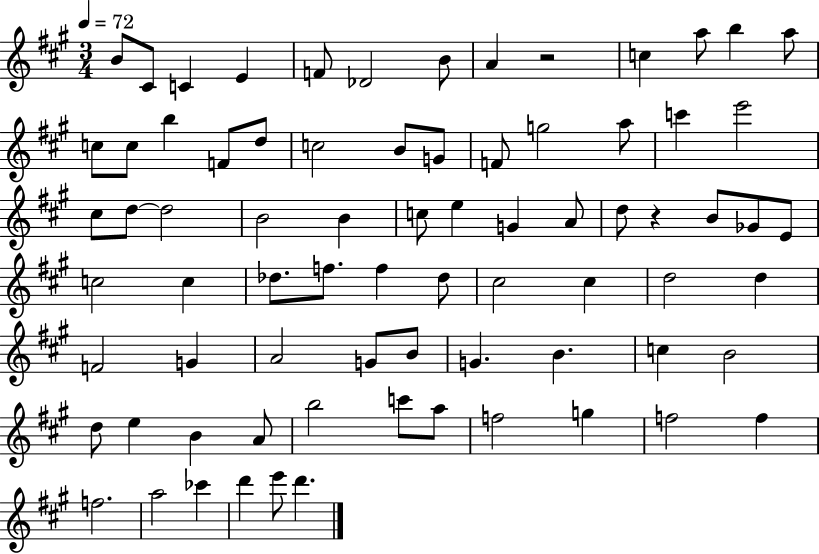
B4/e C#4/e C4/q E4/q F4/e Db4/h B4/e A4/q R/h C5/q A5/e B5/q A5/e C5/e C5/e B5/q F4/e D5/e C5/h B4/e G4/e F4/e G5/h A5/e C6/q E6/h C#5/e D5/e D5/h B4/h B4/q C5/e E5/q G4/q A4/e D5/e R/q B4/e Gb4/e E4/e C5/h C5/q Db5/e. F5/e. F5/q Db5/e C#5/h C#5/q D5/h D5/q F4/h G4/q A4/h G4/e B4/e G4/q. B4/q. C5/q B4/h D5/e E5/q B4/q A4/e B5/h C6/e A5/e F5/h G5/q F5/h F5/q F5/h. A5/h Cb6/q D6/q E6/e D6/q.